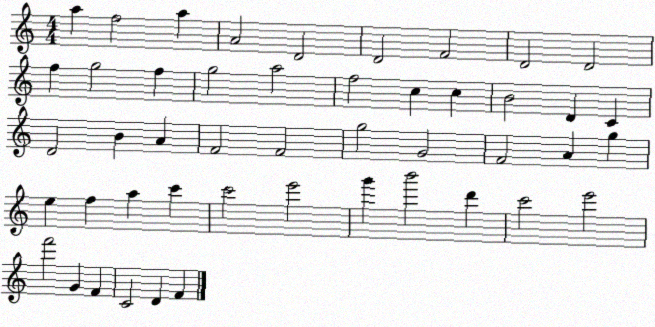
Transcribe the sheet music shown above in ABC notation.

X:1
T:
M:4/4
L:1/8
K:C
a2 f4 a2 | A4 D4 | D4 F4 | D4 D4 |
f2 g4 f2 | g4 a4 | f4 c2 c2 | B4 D2 C2 |
D4 B2 A2 | F4 F4 | g4 G4 | F4 A2 g2 |
e2 f2 a2 c'2 | c'4 e'4 | g'2 b'4 d'2 | c'4 e'4 |
f'4 G2 F2 | C4 D2 F2 |]